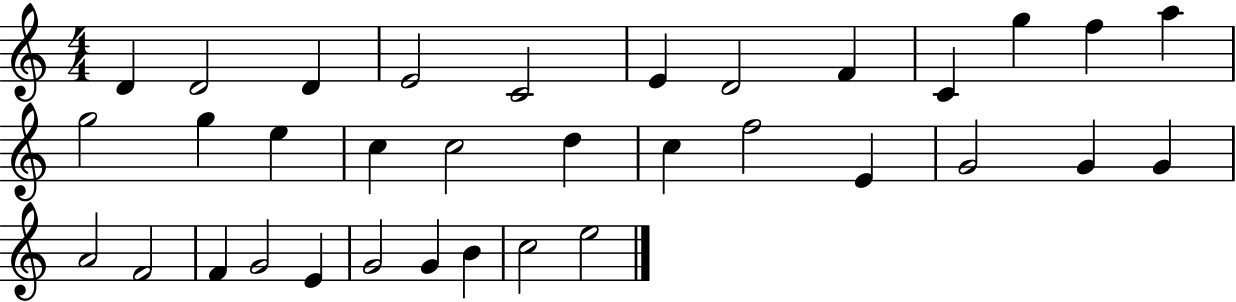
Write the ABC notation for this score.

X:1
T:
M:4/4
L:1/8
K:C
D2 D4 D2 | E4 C4 | E2 D4 F2 | C2 g2 f2 a2 |
g4 g2 e2 | c2 c4 d2 | c2 f4 E2 | G4 G2 G2 |
A4 F4 | F2 G4 E2 | G4 G2 B2 | c4 e4 |]